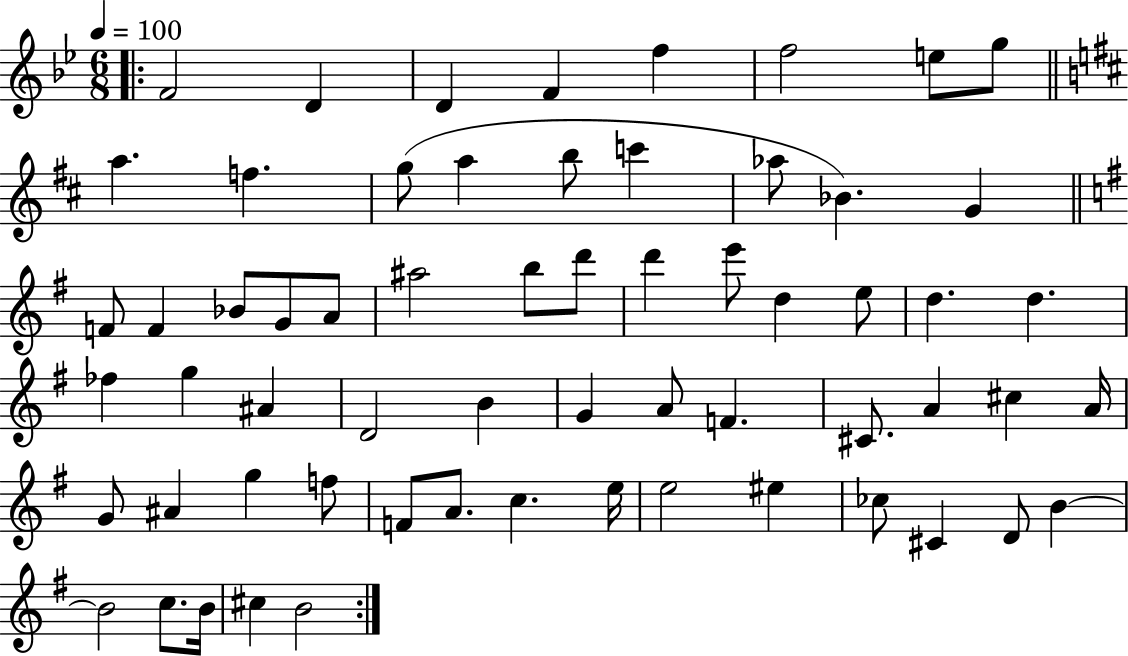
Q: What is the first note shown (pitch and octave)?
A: F4